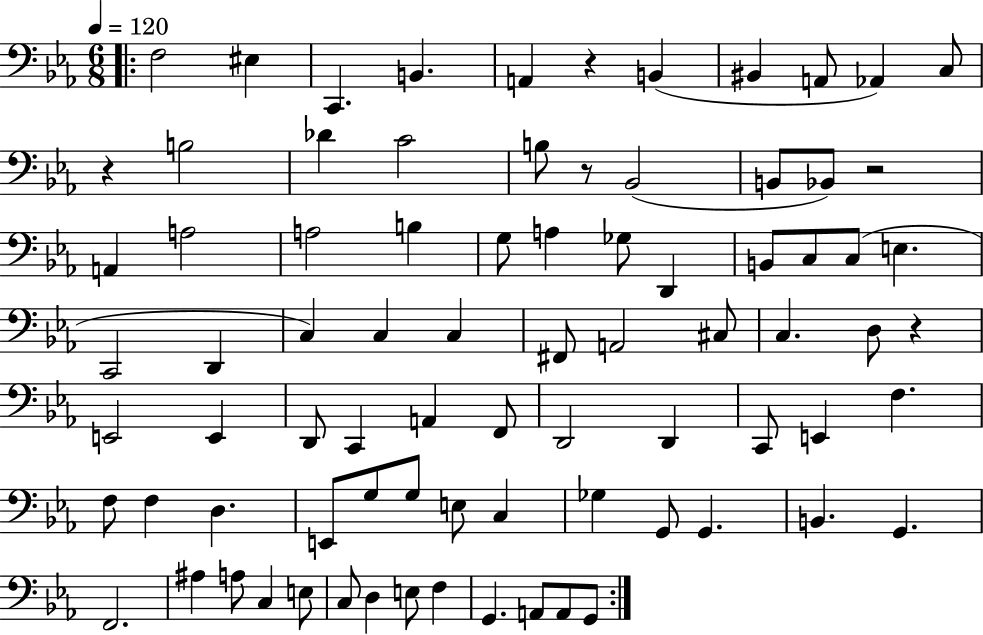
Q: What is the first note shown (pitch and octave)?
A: F3